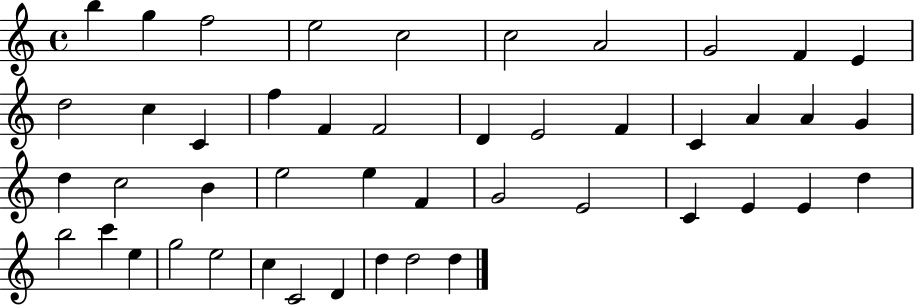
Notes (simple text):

B5/q G5/q F5/h E5/h C5/h C5/h A4/h G4/h F4/q E4/q D5/h C5/q C4/q F5/q F4/q F4/h D4/q E4/h F4/q C4/q A4/q A4/q G4/q D5/q C5/h B4/q E5/h E5/q F4/q G4/h E4/h C4/q E4/q E4/q D5/q B5/h C6/q E5/q G5/h E5/h C5/q C4/h D4/q D5/q D5/h D5/q